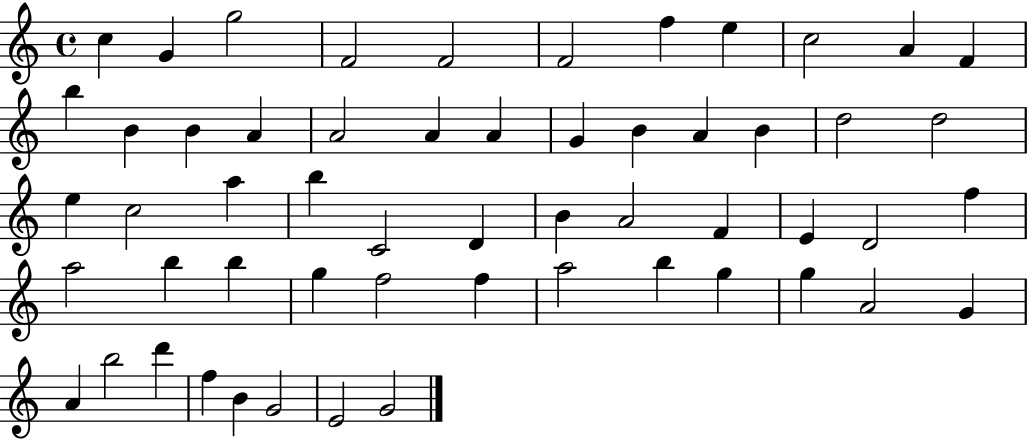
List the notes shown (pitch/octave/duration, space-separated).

C5/q G4/q G5/h F4/h F4/h F4/h F5/q E5/q C5/h A4/q F4/q B5/q B4/q B4/q A4/q A4/h A4/q A4/q G4/q B4/q A4/q B4/q D5/h D5/h E5/q C5/h A5/q B5/q C4/h D4/q B4/q A4/h F4/q E4/q D4/h F5/q A5/h B5/q B5/q G5/q F5/h F5/q A5/h B5/q G5/q G5/q A4/h G4/q A4/q B5/h D6/q F5/q B4/q G4/h E4/h G4/h